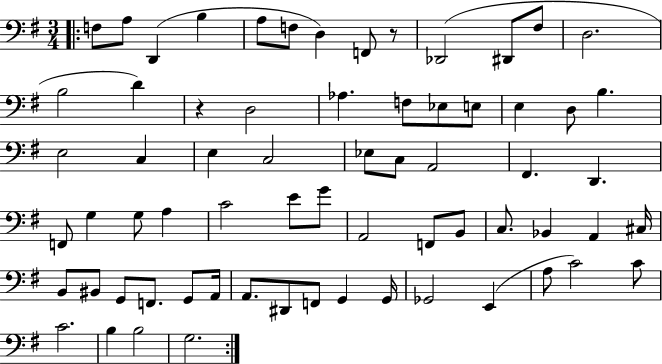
{
  \clef bass
  \numericTimeSignature
  \time 3/4
  \key g \major
  \repeat volta 2 { \bar ".|:" f8 a8 d,4( b4 | a8 f8 d4) f,8 r8 | des,2( dis,8 fis8 | d2. | \break b2 d'4) | r4 d2 | aes4. f8 ees8 e8 | e4 d8 b4. | \break e2 c4 | e4 c2 | ees8 c8 a,2 | fis,4. d,4. | \break f,8 g4 g8 a4 | c'2 e'8 g'8 | a,2 f,8 b,8 | c8. bes,4 a,4 cis16 | \break b,8 bis,8 g,8 f,8. g,8 a,16 | a,8. dis,8 f,8 g,4 g,16 | ges,2 e,4( | a8 c'2) c'8 | \break c'2. | b4 b2 | g2. | }
}